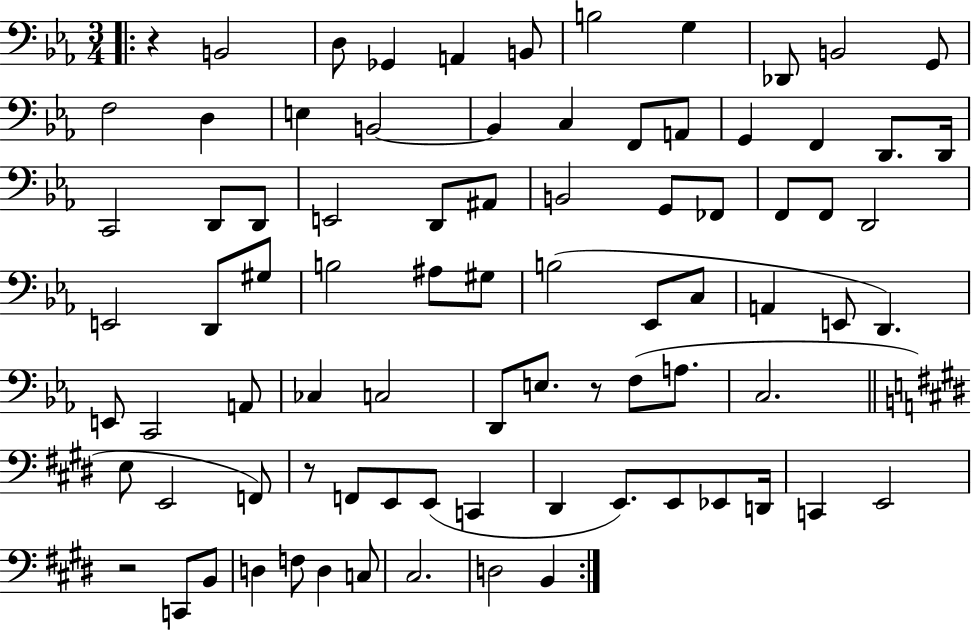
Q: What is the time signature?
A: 3/4